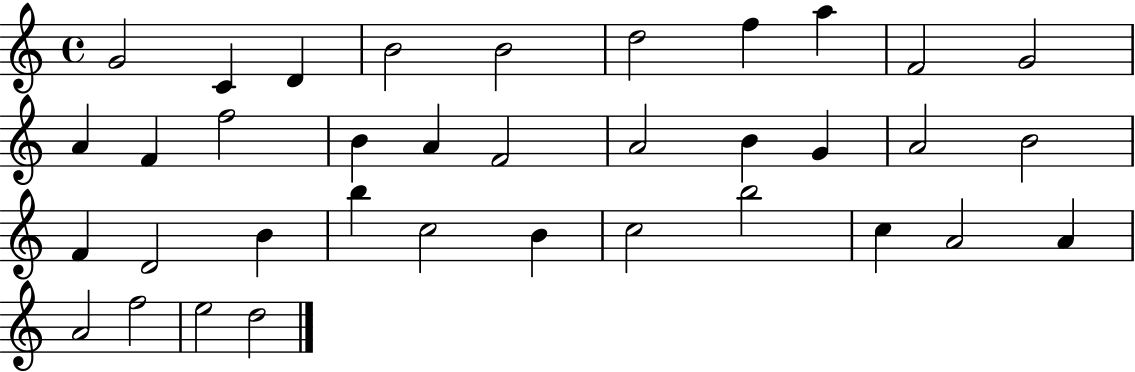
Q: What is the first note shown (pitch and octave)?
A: G4